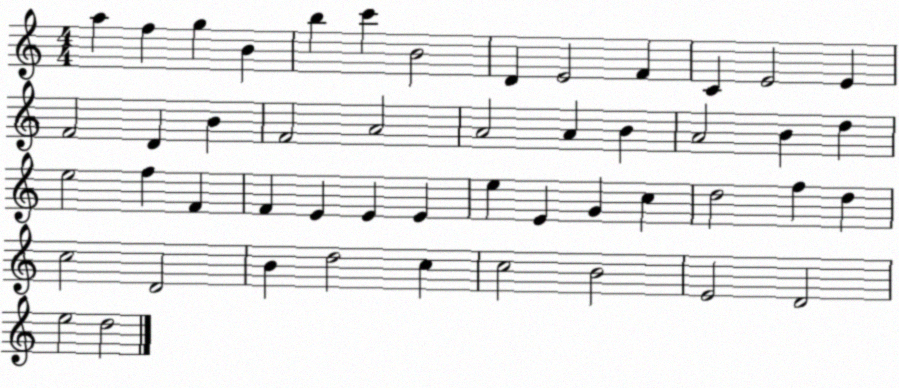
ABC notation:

X:1
T:
M:4/4
L:1/8
K:C
a2 f2 g2 B2 | b2 c'2 B4 | D2 E4 F2 | C2 E4 E2 |
F4 D2 B2 | F4 A4 | A4 A2 B2 | A4 B2 d2 |
e4 f2 F2 | F2 E2 E2 E2 | e2 E2 G2 c2 | d4 f2 d2 |
c4 D4 | B2 d4 c2 | c4 B4 | E4 D4 |
e4 d4 |]